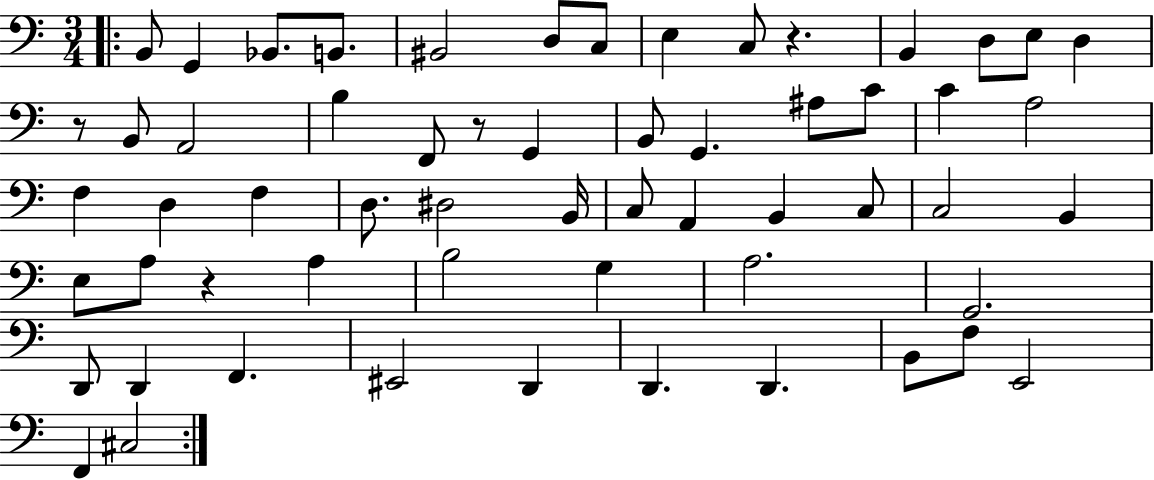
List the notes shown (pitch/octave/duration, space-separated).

B2/e G2/q Bb2/e. B2/e. B#2/h D3/e C3/e E3/q C3/e R/q. B2/q D3/e E3/e D3/q R/e B2/e A2/h B3/q F2/e R/e G2/q B2/e G2/q. A#3/e C4/e C4/q A3/h F3/q D3/q F3/q D3/e. D#3/h B2/s C3/e A2/q B2/q C3/e C3/h B2/q E3/e A3/e R/q A3/q B3/h G3/q A3/h. G2/h. D2/e D2/q F2/q. E#2/h D2/q D2/q. D2/q. B2/e F3/e E2/h F2/q C#3/h